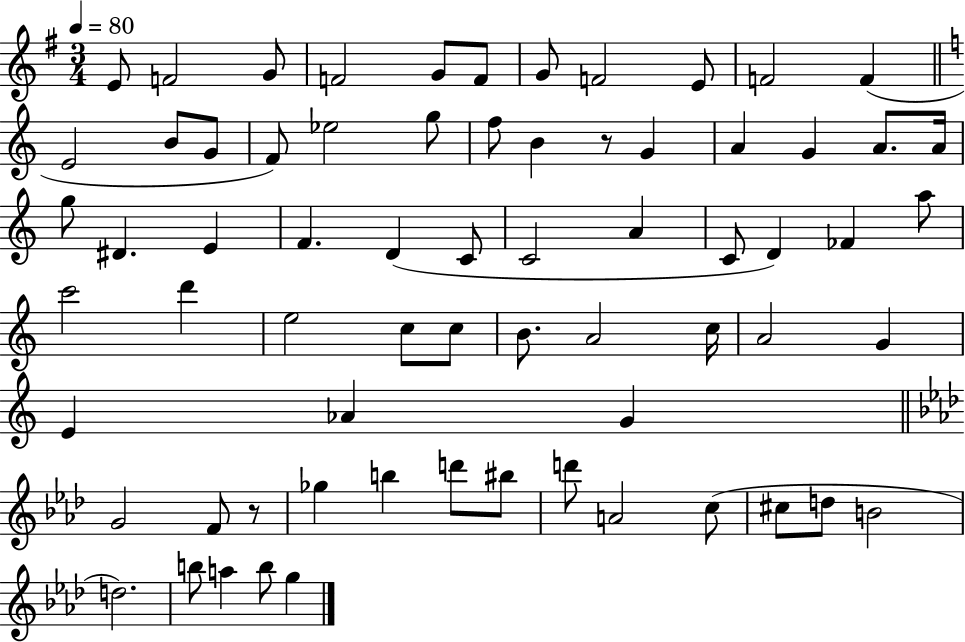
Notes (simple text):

E4/e F4/h G4/e F4/h G4/e F4/e G4/e F4/h E4/e F4/h F4/q E4/h B4/e G4/e F4/e Eb5/h G5/e F5/e B4/q R/e G4/q A4/q G4/q A4/e. A4/s G5/e D#4/q. E4/q F4/q. D4/q C4/e C4/h A4/q C4/e D4/q Fb4/q A5/e C6/h D6/q E5/h C5/e C5/e B4/e. A4/h C5/s A4/h G4/q E4/q Ab4/q G4/q G4/h F4/e R/e Gb5/q B5/q D6/e B#5/e D6/e A4/h C5/e C#5/e D5/e B4/h D5/h. B5/e A5/q B5/e G5/q